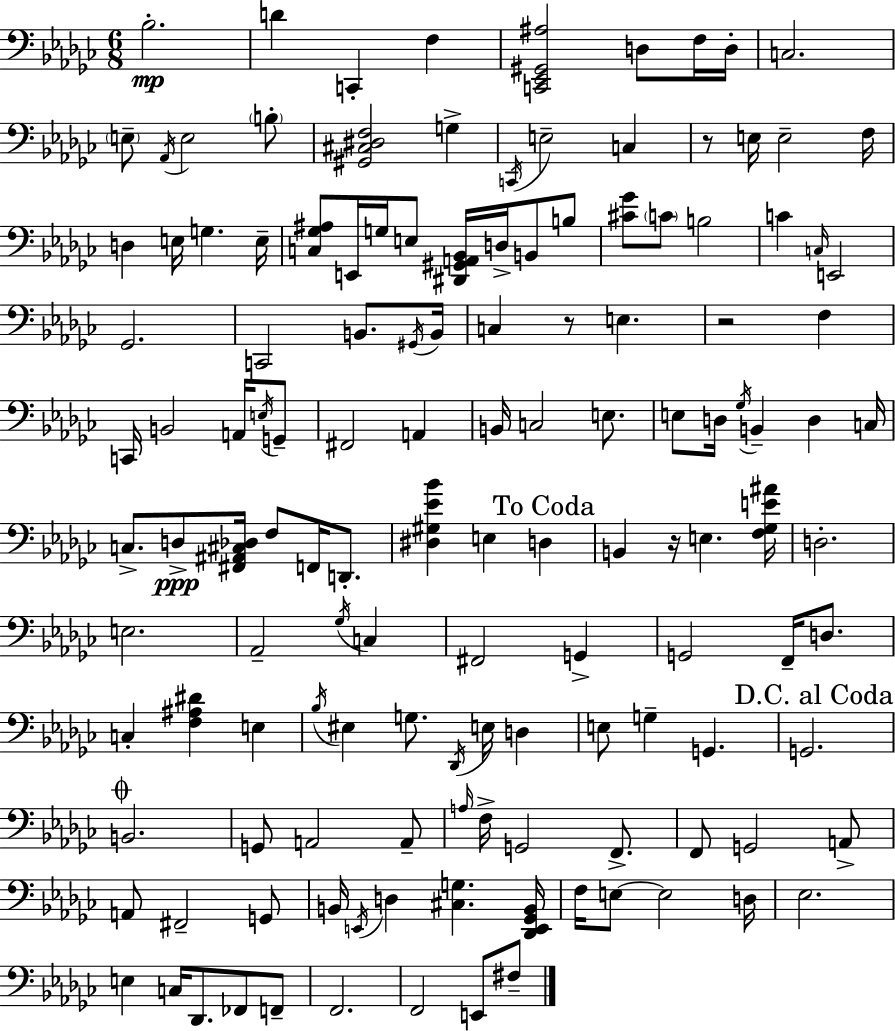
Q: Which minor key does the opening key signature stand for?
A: Eb minor